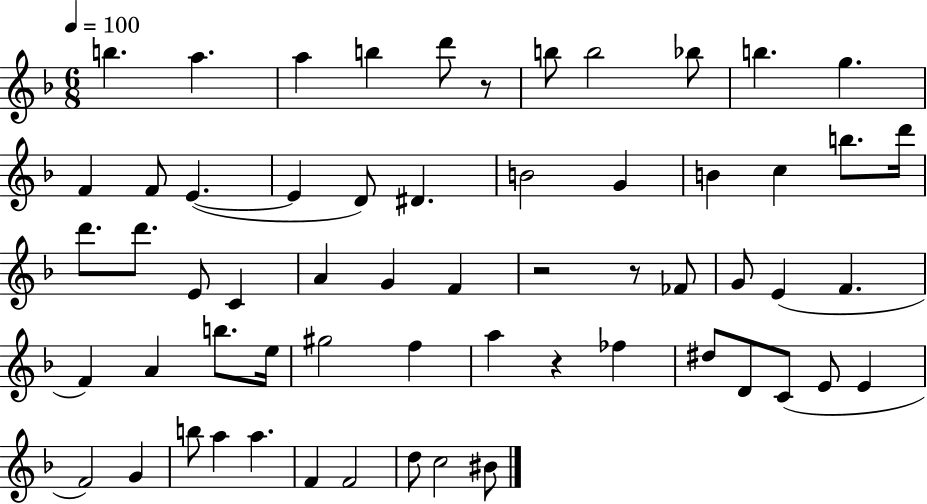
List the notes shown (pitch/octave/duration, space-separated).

B5/q. A5/q. A5/q B5/q D6/e R/e B5/e B5/h Bb5/e B5/q. G5/q. F4/q F4/e E4/q. E4/q D4/e D#4/q. B4/h G4/q B4/q C5/q B5/e. D6/s D6/e. D6/e. E4/e C4/q A4/q G4/q F4/q R/h R/e Fb4/e G4/e E4/q F4/q. F4/q A4/q B5/e. E5/s G#5/h F5/q A5/q R/q Fb5/q D#5/e D4/e C4/e E4/e E4/q F4/h G4/q B5/e A5/q A5/q. F4/q F4/h D5/e C5/h B#4/e